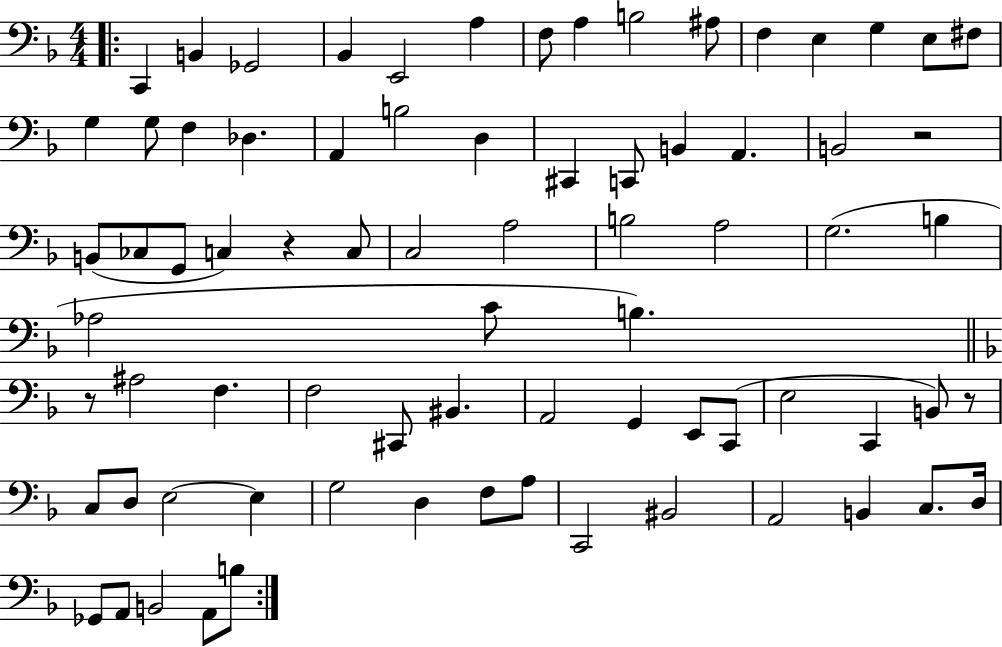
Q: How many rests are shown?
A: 4